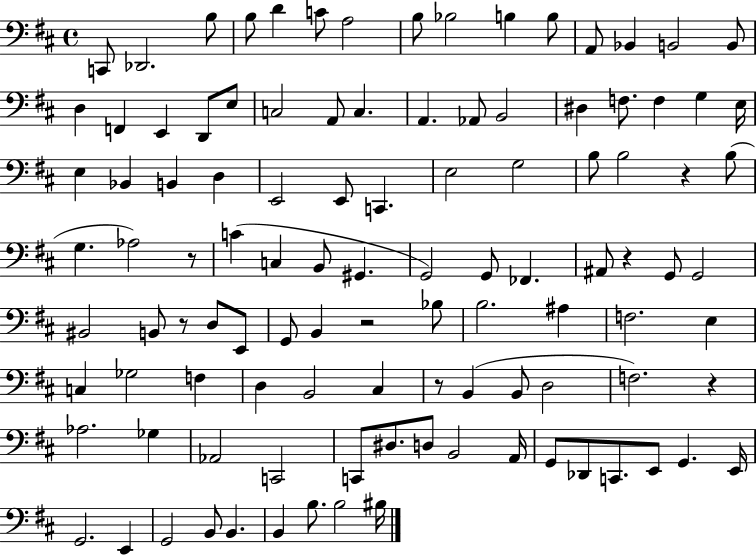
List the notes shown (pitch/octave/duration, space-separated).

C2/e Db2/h. B3/e B3/e D4/q C4/e A3/h B3/e Bb3/h B3/q B3/e A2/e Bb2/q B2/h B2/e D3/q F2/q E2/q D2/e E3/e C3/h A2/e C3/q. A2/q. Ab2/e B2/h D#3/q F3/e. F3/q G3/q E3/s E3/q Bb2/q B2/q D3/q E2/h E2/e C2/q. E3/h G3/h B3/e B3/h R/q B3/e G3/q. Ab3/h R/e C4/q C3/q B2/e G#2/q. G2/h G2/e Fb2/q. A#2/e R/q G2/e G2/h B#2/h B2/e R/e D3/e E2/e G2/e B2/q R/h Bb3/e B3/h. A#3/q F3/h. E3/q C3/q Gb3/h F3/q D3/q B2/h C#3/q R/e B2/q B2/e D3/h F3/h. R/q Ab3/h. Gb3/q Ab2/h C2/h C2/e D#3/e. D3/e B2/h A2/s G2/e Db2/e C2/e. E2/e G2/q. E2/s G2/h. E2/q G2/h B2/e B2/q. B2/q B3/e. B3/h B#3/s